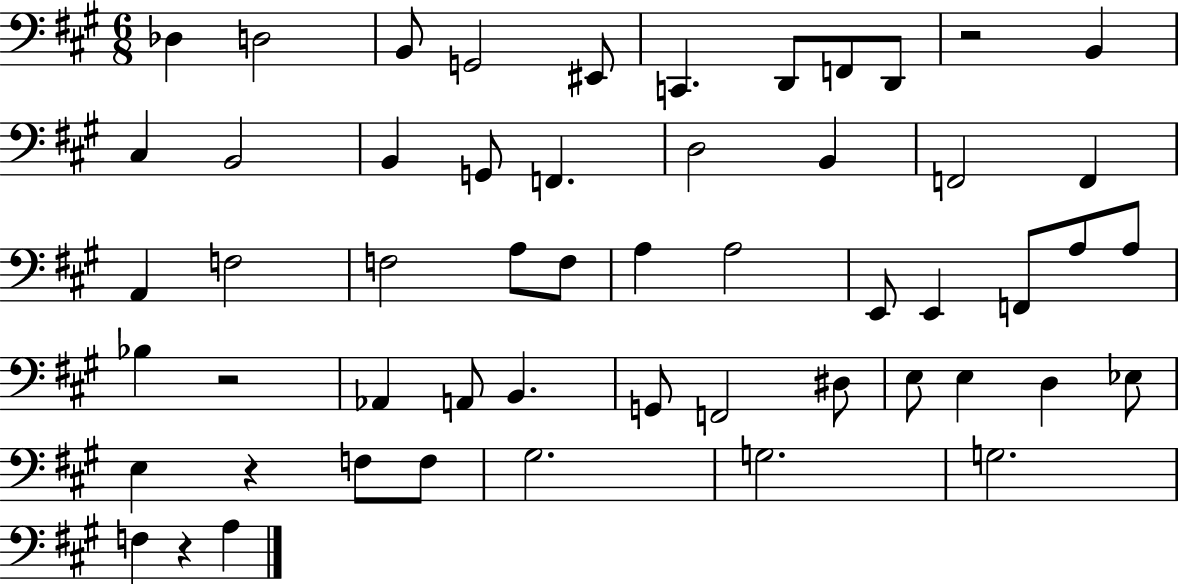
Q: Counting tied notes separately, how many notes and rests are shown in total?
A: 54